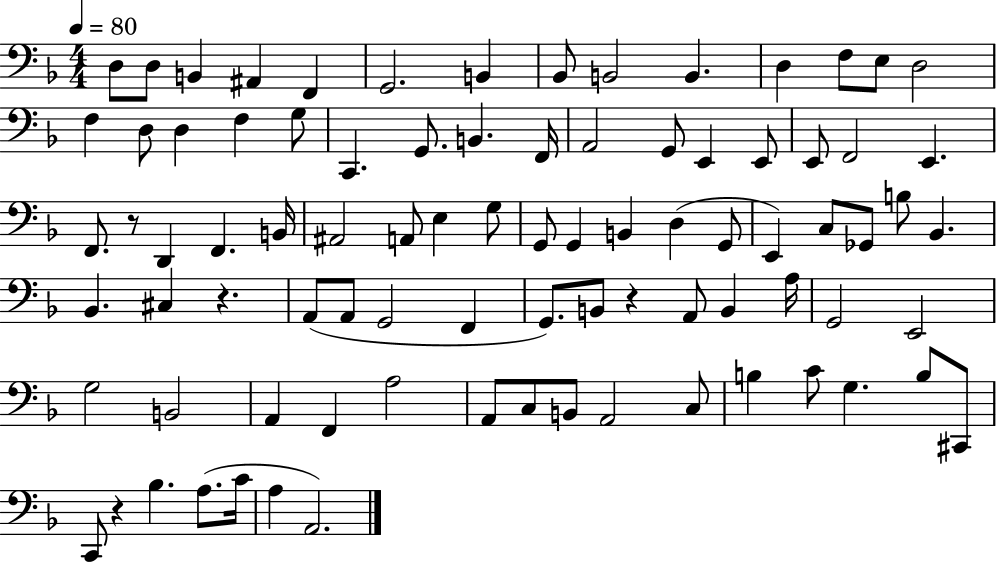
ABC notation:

X:1
T:
M:4/4
L:1/8
Q:1/4=80
K:F clef=bass
D, D, =B,,2 ^A,,2 F,,2 | G,,6 =B,,2 | B,, =B,,4 =B,,3 | D,2 F, E, D,4 |
F,2 D, D,2 F,2 G, | C,,3 G,,3/2 =B,,3 F,,/2 | A,,4 G,, E,,2 E,, | E,, F,,4 E,,3 |
F,,3/2 z D,,2 F,,3 =B,,/2 | ^A,,4 =A,, E,2 G, | G,, G,,2 =B,,2 (D,2 G,, | E,,2) C, _G,, =B, _B,,3 |
B,,3 ^C,2 z3 | (A,, A,, G,,4 F,,2 | G,,3/2) =B,, z2 A,, =B,,2 A,/2 | G,,4 E,,4 |
G,4 =B,,4 | A,,2 F,,2 A,4 | A,, C, =B,, A,,4 C, | =B,2 C G,3 =B, ^C,, |
C,, z2 B,3 (A,3/2 C/2 | A,2 A,,6) |]